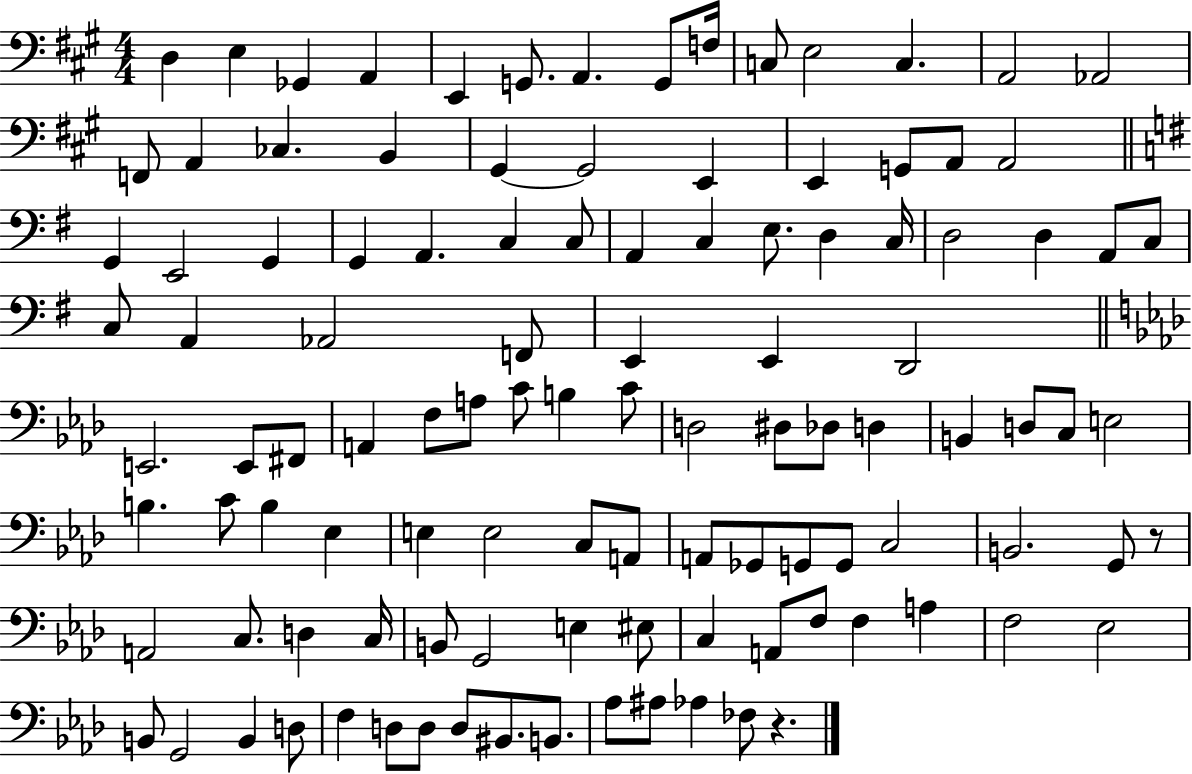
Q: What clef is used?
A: bass